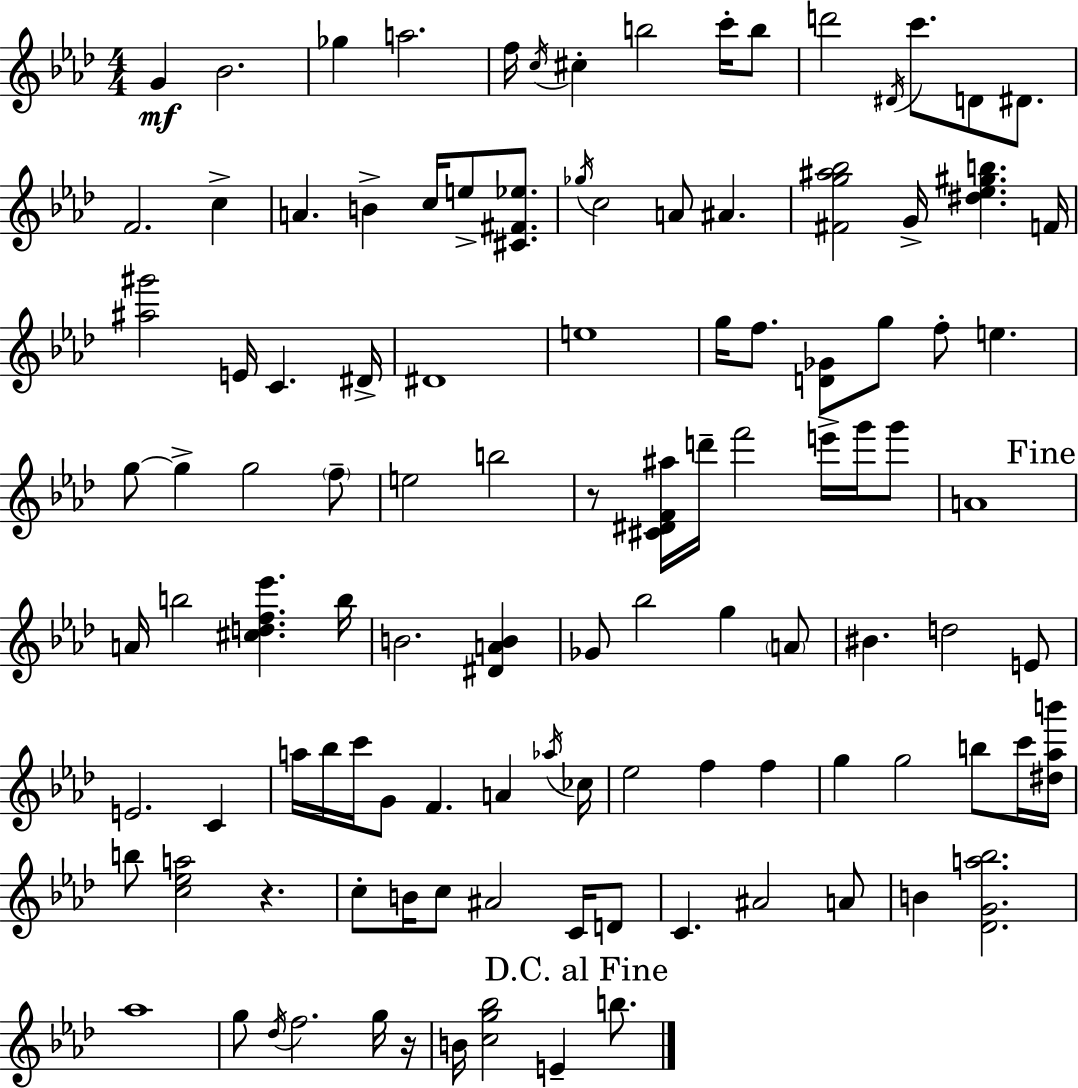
{
  \clef treble
  \numericTimeSignature
  \time 4/4
  \key aes \major
  g'4\mf bes'2. | ges''4 a''2. | f''16 \acciaccatura { c''16 } cis''4-. b''2 c'''16-. b''8 | d'''2 \acciaccatura { dis'16 } c'''8. d'8 dis'8. | \break f'2. c''4-> | a'4. b'4-> c''16 e''8-> <cis' fis' ees''>8. | \acciaccatura { ges''16 } c''2 a'8 ais'4. | <fis' g'' ais'' bes''>2 g'16-> <dis'' ees'' gis'' b''>4. f'16 | \break <ais'' gis'''>2 e'16 c'4. dis'16-> | dis'1 | e''1 | g''16 f''8. <d' ges'>8 g''8 f''8-. e''4. | \break g''8~ g''4-> g''2 \parenthesize f''8-- | e''2 b''2 | r8 <cis' dis' f' ais''>16 d'''16-- f'''2 e'''16-> g'''16 g'''8 | a'1 | \break \once \override Score.RehearsalMark.break-visibility = #begin-of-line-invisible \once \override Score.RehearsalMark.self-alignment-X = #RIGHT \mark "Fine" a'16 b''2 <cis'' d'' f'' ees'''>4. b''16 | b'2. <dis' a' b'>4 | ges'8 bes''2 g''4 \parenthesize a'8 | bis'4. d''2 e'8 | \break e'2. c'4 | a''16 bes''16 c'''16 g'8 f'4. a'4 \acciaccatura { aes''16 } ces''16 | ees''2 f''4 f''4 | g''4 g''2 b''8 c'''16 <dis'' aes'' b'''>16 | \break b''8 <c'' ees'' a''>2 r4. | c''8-. b'16 c''8 ais'2 c'16 d'8 | c'4. ais'2 a'8 | b'4 <des' g' a'' bes''>2. | \break aes''1 | g''8 \acciaccatura { des''16 } f''2. g''16 r16 | b'16 <c'' g'' bes''>2 e'4-- b''8. | \once \override Score.RehearsalMark.break-visibility = #begin-of-line-invisible \once \override Score.RehearsalMark.self-alignment-X = #RIGHT \mark "D.C. al Fine" \bar "|."
}